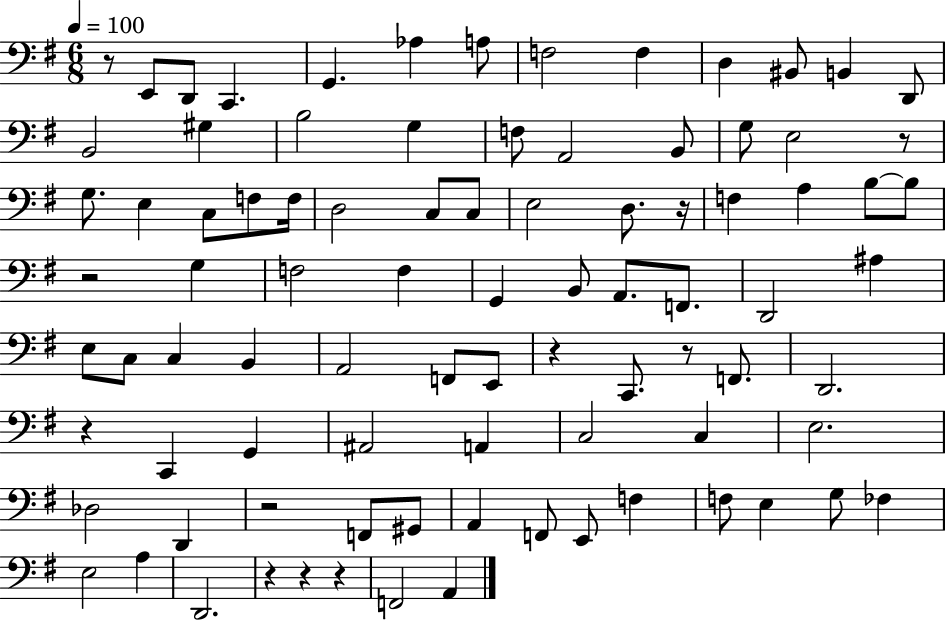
{
  \clef bass
  \numericTimeSignature
  \time 6/8
  \key g \major
  \tempo 4 = 100
  r8 e,8 d,8 c,4. | g,4. aes4 a8 | f2 f4 | d4 bis,8 b,4 d,8 | \break b,2 gis4 | b2 g4 | f8 a,2 b,8 | g8 e2 r8 | \break g8. e4 c8 f8 f16 | d2 c8 c8 | e2 d8. r16 | f4 a4 b8~ b8 | \break r2 g4 | f2 f4 | g,4 b,8 a,8. f,8. | d,2 ais4 | \break e8 c8 c4 b,4 | a,2 f,8 e,8 | r4 c,8. r8 f,8. | d,2. | \break r4 c,4 g,4 | ais,2 a,4 | c2 c4 | e2. | \break des2 d,4 | r2 f,8 gis,8 | a,4 f,8 e,8 f4 | f8 e4 g8 fes4 | \break e2 a4 | d,2. | r4 r4 r4 | f,2 a,4 | \break \bar "|."
}